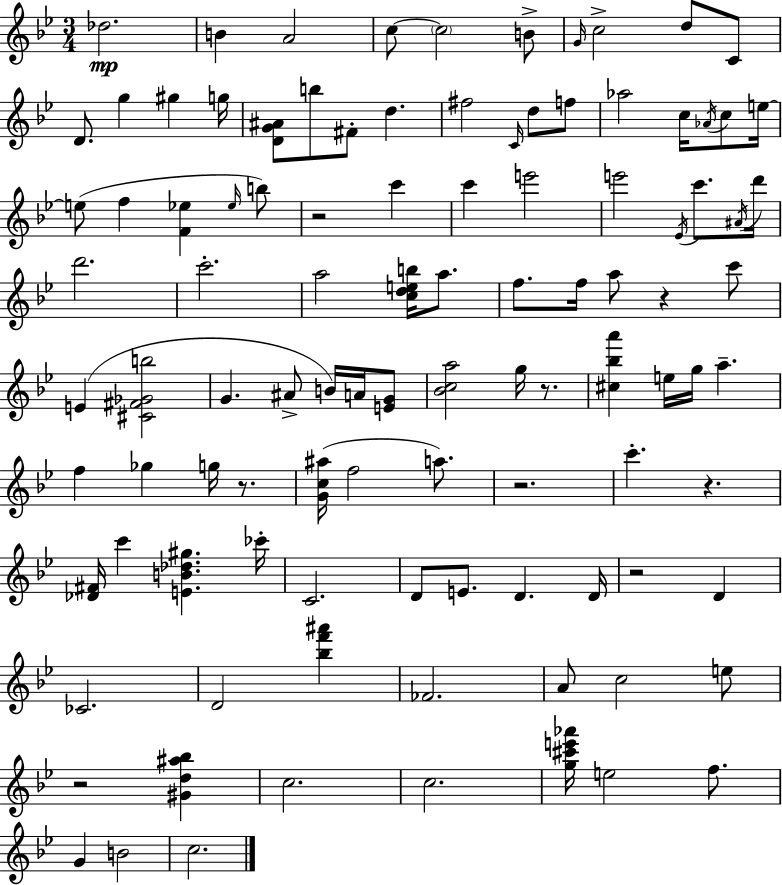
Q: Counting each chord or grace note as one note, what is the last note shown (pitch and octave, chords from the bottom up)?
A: C5